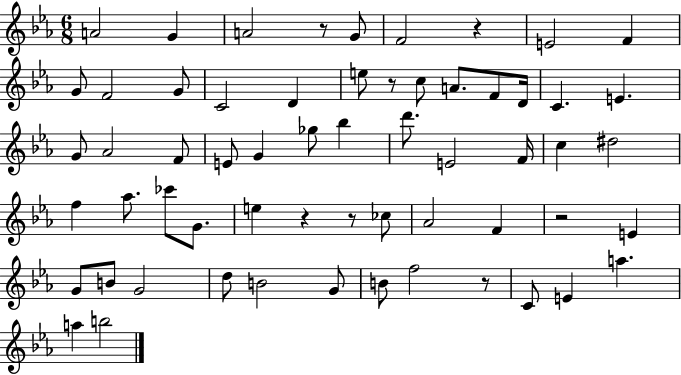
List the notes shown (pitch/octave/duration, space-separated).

A4/h G4/q A4/h R/e G4/e F4/h R/q E4/h F4/q G4/e F4/h G4/e C4/h D4/q E5/e R/e C5/e A4/e. F4/e D4/s C4/q. E4/q. G4/e Ab4/h F4/e E4/e G4/q Gb5/e Bb5/q D6/e. E4/h F4/s C5/q D#5/h F5/q Ab5/e. Cb6/e G4/e. E5/q R/q R/e Cb5/e Ab4/h F4/q R/h E4/q G4/e B4/e G4/h D5/e B4/h G4/e B4/e F5/h R/e C4/e E4/q A5/q. A5/q B5/h